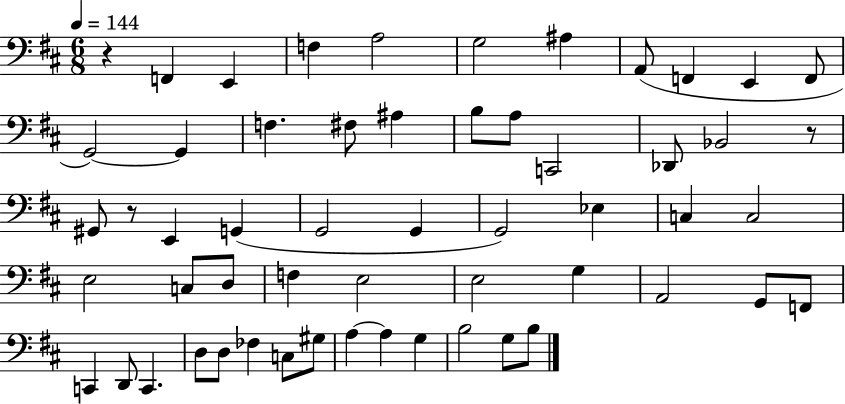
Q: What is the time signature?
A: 6/8